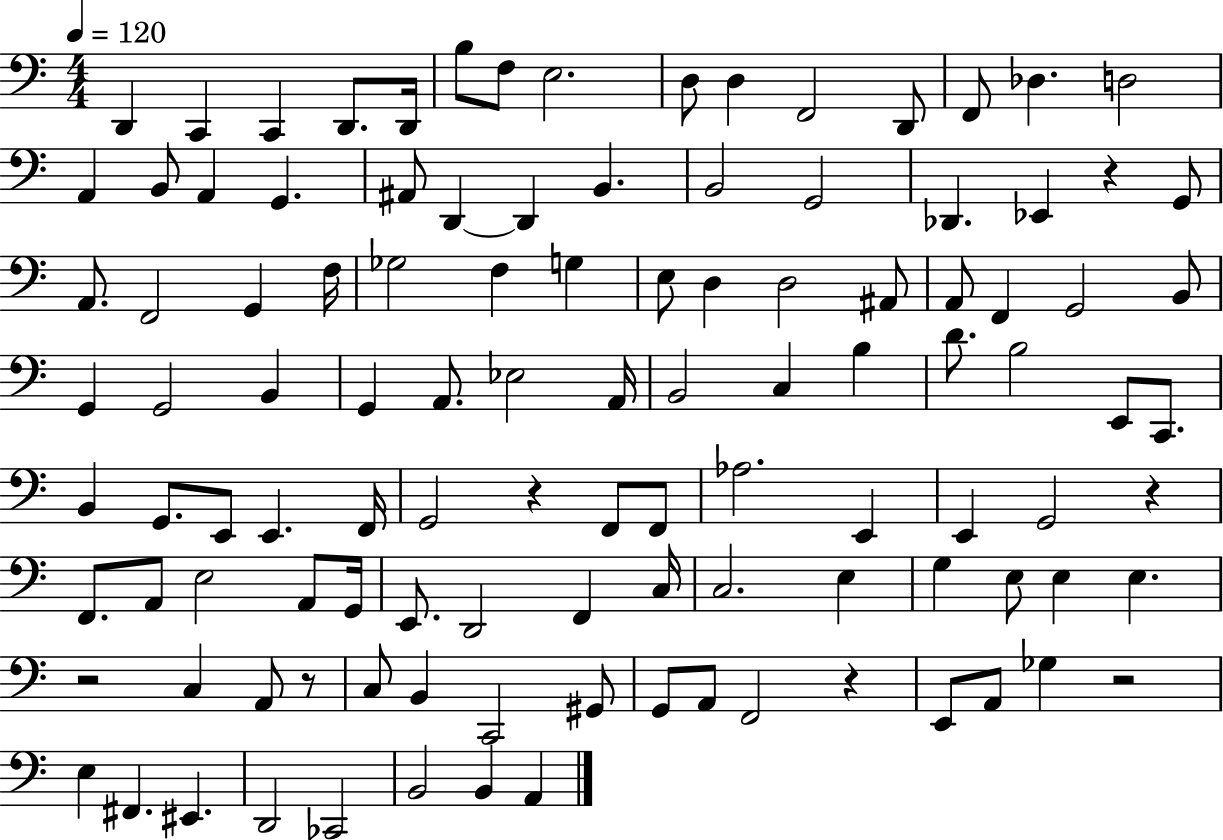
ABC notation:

X:1
T:
M:4/4
L:1/8
Q:1/4=120
K:C clef=bass
D,,2 C,,2 C,,2 D,,3/2 D,,/2 | B, F, E,6 | D, D,2 F,,4 D,, | F,, _D,3 =D,4 |
A,,2 B,, A,,2 G,,3 | ^A,, D,,2- D,,2 B,,3 | B,,4 G,,4 | _D,,3 _E,,2 z2 G,, |
A,,3/2 F,,4 G,,2 F,/2 | _G,4 F,2 =G,2 | E, D,2 D,4 ^A,, | A,, F,,2 G,,4 B,, |
G,,2 G,,4 B,,2 | G,,2 A,,3/2 _E,4 A,,/2 | B,,4 C,2 B,2 | D3/2 B,4 E,, C,,3/2 |
B,,2 G,,3/2 E,, E,,3 F,,/2 | G,,4 z2 F,, F,, | _A,6 E,,2 | E,,2 G,,4 z2 |
F,,3/2 A,, E,4 A,, G,,/2 | E,,3/2 D,,4 F,,2 C,/2 | C,6 E,2 | G,2 E, E,2 E,3 |
z4 C,2 A,, z | C, B,,2 C,,4 ^G,, | G,, A,, F,,4 z2 | E,, A,, _G,2 z4 |
E,2 ^F,,3 ^E,,3 | D,,4 _C,,4 | B,,4 B,,2 A,,2 |]